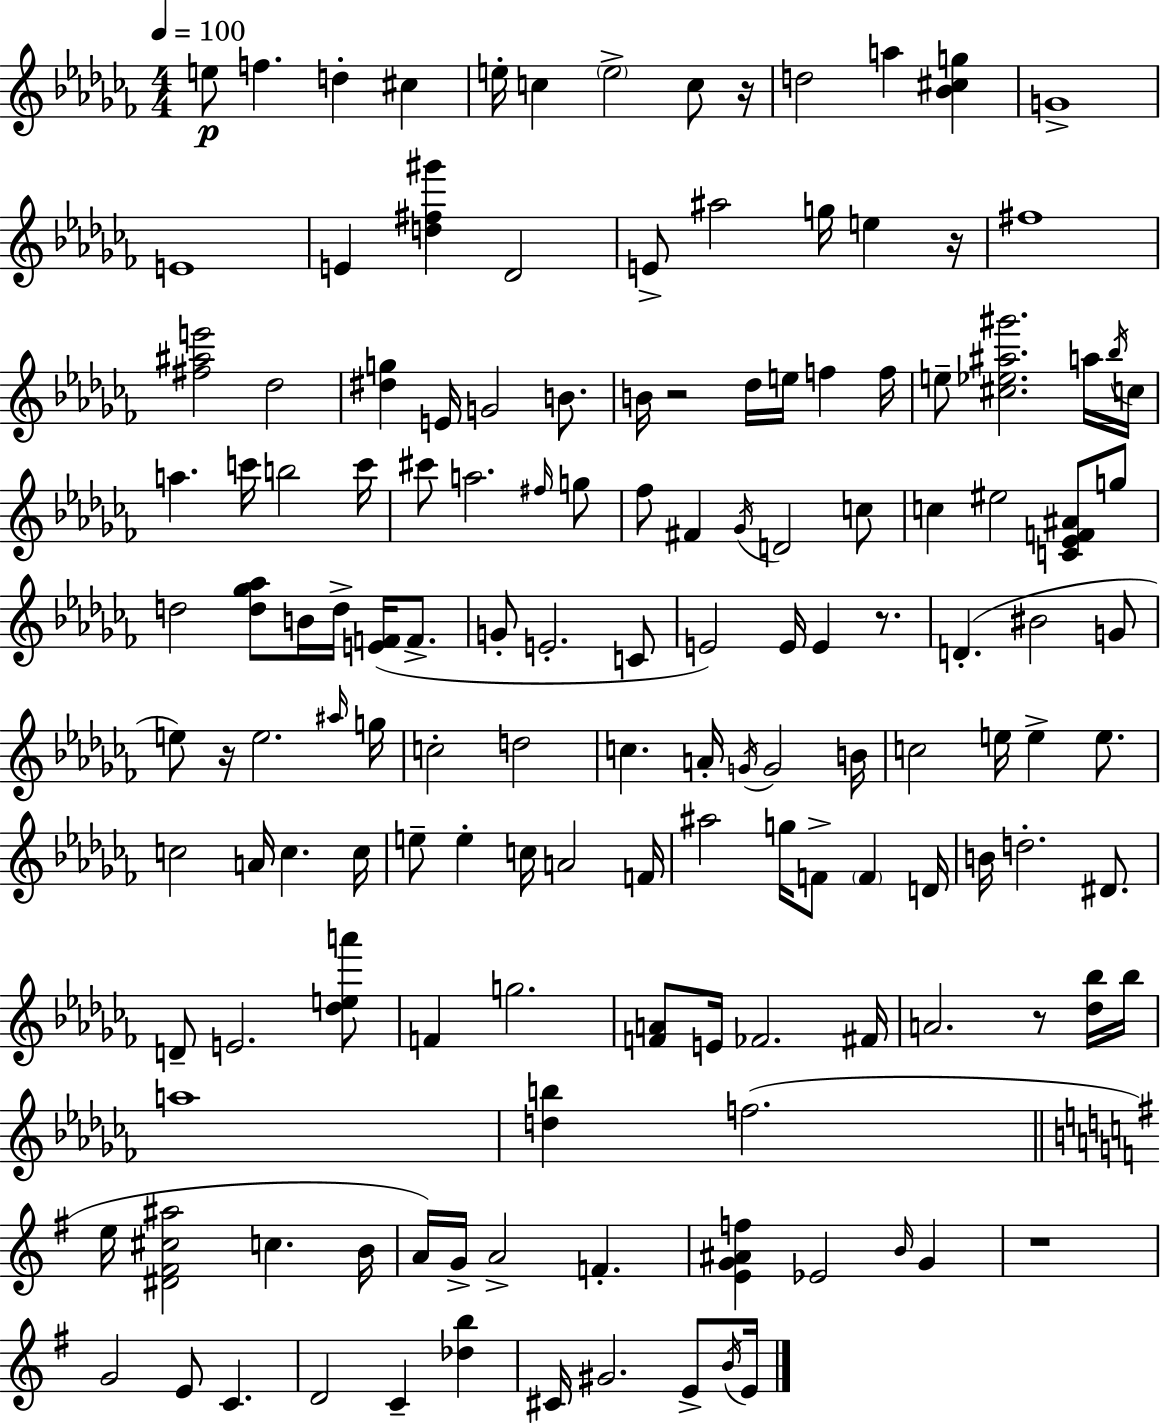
{
  \clef treble
  \numericTimeSignature
  \time 4/4
  \key aes \minor
  \tempo 4 = 100
  e''8\p f''4. d''4-. cis''4 | e''16-. c''4 \parenthesize e''2-> c''8 r16 | d''2 a''4 <bes' cis'' g''>4 | g'1-> | \break e'1 | e'4 <d'' fis'' gis'''>4 des'2 | e'8-> ais''2 g''16 e''4 r16 | fis''1 | \break <fis'' ais'' e'''>2 des''2 | <dis'' g''>4 e'16 g'2 b'8. | b'16 r2 des''16 e''16 f''4 f''16 | e''8-- <cis'' ees'' ais'' gis'''>2. a''16 \acciaccatura { bes''16 } c''16 | \break a''4. c'''16 b''2 c'''16 | cis'''8 a''2. \grace { fis''16 } g''8 | fes''8 fis'4 \acciaccatura { ges'16 } d'2 c''8 | c''4 eis''2 <c' ees' f' ais'>8 g''8 | \break d''2 <d'' ges'' aes''>8 b'16 d''16-> <e' f'>16( f'8.-> | g'8-. e'2.-. c'8 | e'2) e'16 e'4 r8. | d'4.-.( bis'2 g'8 | \break e''8) r16 e''2. \grace { ais''16 } g''16 | c''2-. d''2 | c''4. a'16-. \acciaccatura { g'16 } g'2 b'16 | c''2 e''16 e''4-> e''8. | \break c''2 a'16 c''4. c''16 | e''8-- e''4-. c''16 a'2 f'16 | ais''2 g''16 f'8-> \parenthesize f'4 d'16 | b'16 d''2.-. dis'8. | \break d'8-- e'2. <des'' e'' a'''>8 | f'4 g''2. | <f' a'>8 e'16 fes'2. fis'16 | a'2. r8 <des'' bes''>16 bes''16 | \break a''1 | <d'' b''>4 f''2.( | \bar "||" \break \key g \major e''16 <dis' fis' cis'' ais''>2 c''4. b'16 | a'16) g'16-> a'2-> f'4.-. | <e' g' ais' f''>4 ees'2 \grace { b'16 } g'4 | r1 | \break g'2 e'8 c'4. | d'2 c'4-- <des'' b''>4 | cis'16 gis'2. e'8-> \acciaccatura { b'16 } e'16 | \bar "|."
}